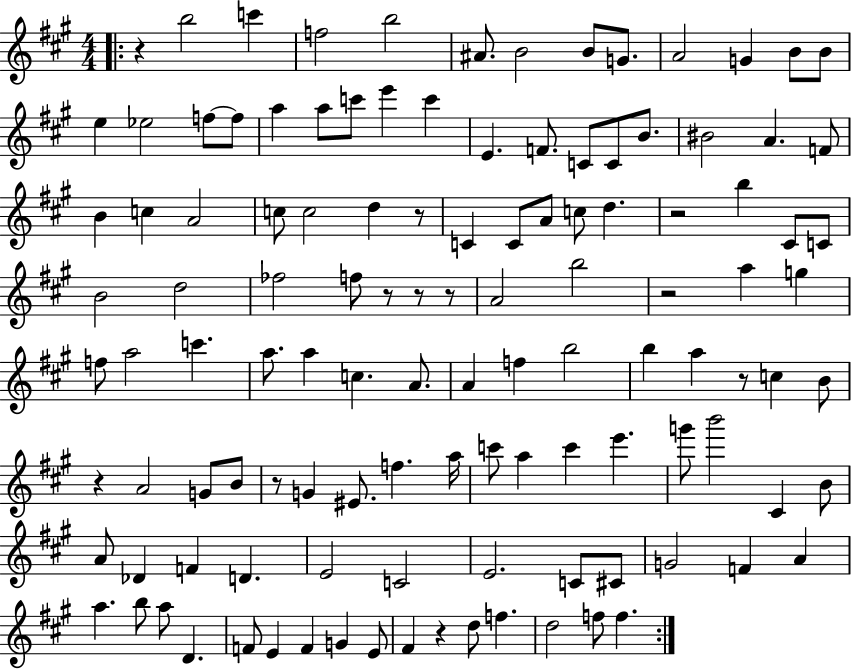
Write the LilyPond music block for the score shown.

{
  \clef treble
  \numericTimeSignature
  \time 4/4
  \key a \major
  \repeat volta 2 { \bar ".|:" r4 b''2 c'''4 | f''2 b''2 | ais'8. b'2 b'8 g'8. | a'2 g'4 b'8 b'8 | \break e''4 ees''2 f''8~ f''8 | a''4 a''8 c'''8 e'''4 c'''4 | e'4. f'8. c'8 c'8 b'8. | bis'2 a'4. f'8 | \break b'4 c''4 a'2 | c''8 c''2 d''4 r8 | c'4 c'8 a'8 c''8 d''4. | r2 b''4 cis'8 c'8 | \break b'2 d''2 | fes''2 f''8 r8 r8 r8 | a'2 b''2 | r2 a''4 g''4 | \break f''8 a''2 c'''4. | a''8. a''4 c''4. a'8. | a'4 f''4 b''2 | b''4 a''4 r8 c''4 b'8 | \break r4 a'2 g'8 b'8 | r8 g'4 eis'8. f''4. a''16 | c'''8 a''4 c'''4 e'''4. | g'''8 b'''2 cis'4 b'8 | \break a'8 des'4 f'4 d'4. | e'2 c'2 | e'2. c'8 cis'8 | g'2 f'4 a'4 | \break a''4. b''8 a''8 d'4. | f'8 e'4 f'4 g'4 e'8 | fis'4 r4 d''8 f''4. | d''2 f''8 f''4. | \break }
}